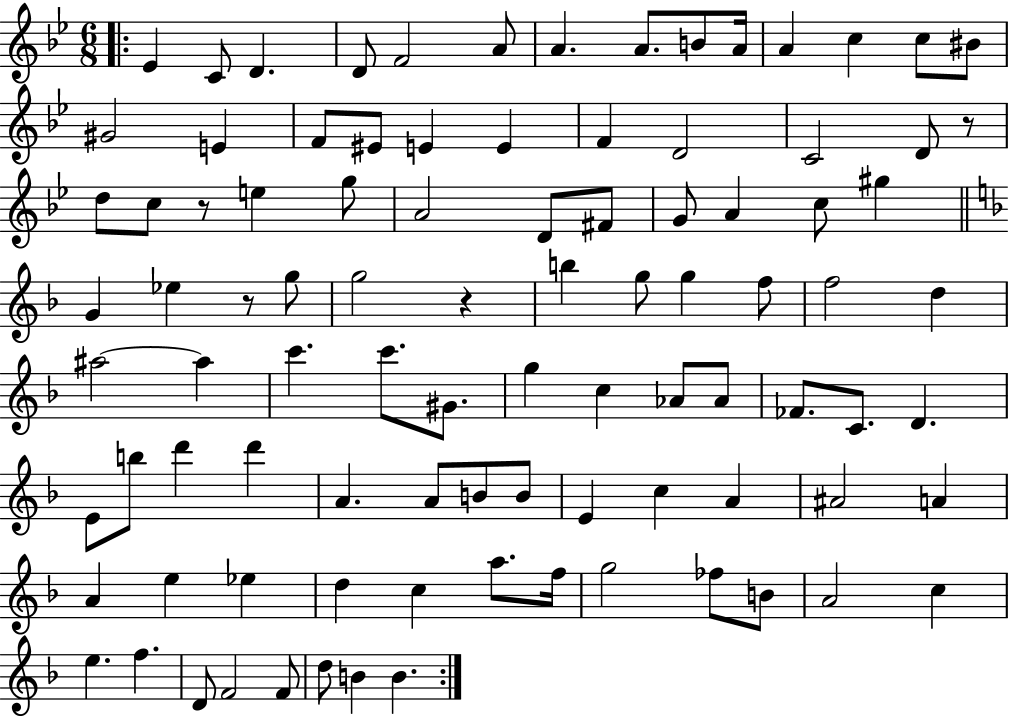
Eb4/q C4/e D4/q. D4/e F4/h A4/e A4/q. A4/e. B4/e A4/s A4/q C5/q C5/e B#4/e G#4/h E4/q F4/e E#4/e E4/q E4/q F4/q D4/h C4/h D4/e R/e D5/e C5/e R/e E5/q G5/e A4/h D4/e F#4/e G4/e A4/q C5/e G#5/q G4/q Eb5/q R/e G5/e G5/h R/q B5/q G5/e G5/q F5/e F5/h D5/q A#5/h A#5/q C6/q. C6/e. G#4/e. G5/q C5/q Ab4/e Ab4/e Fb4/e. C4/e. D4/q. E4/e B5/e D6/q D6/q A4/q. A4/e B4/e B4/e E4/q C5/q A4/q A#4/h A4/q A4/q E5/q Eb5/q D5/q C5/q A5/e. F5/s G5/h Fb5/e B4/e A4/h C5/q E5/q. F5/q. D4/e F4/h F4/e D5/e B4/q B4/q.